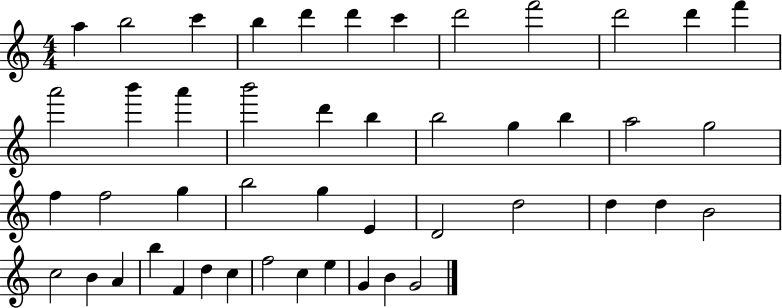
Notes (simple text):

A5/q B5/h C6/q B5/q D6/q D6/q C6/q D6/h F6/h D6/h D6/q F6/q A6/h B6/q A6/q B6/h D6/q B5/q B5/h G5/q B5/q A5/h G5/h F5/q F5/h G5/q B5/h G5/q E4/q D4/h D5/h D5/q D5/q B4/h C5/h B4/q A4/q B5/q F4/q D5/q C5/q F5/h C5/q E5/q G4/q B4/q G4/h